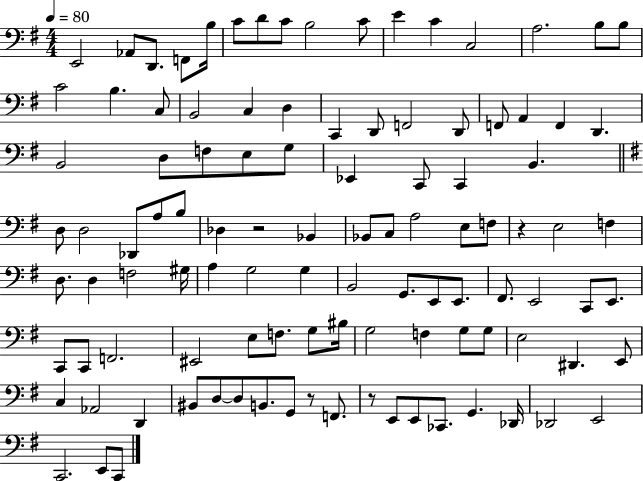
E2/h Ab2/e D2/e. F2/e B3/s C4/e D4/e C4/e B3/h C4/e E4/q C4/q C3/h A3/h. B3/e B3/e C4/h B3/q. C3/e B2/h C3/q D3/q C2/q D2/e F2/h D2/e F2/e A2/q F2/q D2/q. B2/h D3/e F3/e E3/e G3/e Eb2/q C2/e C2/q B2/q. D3/e D3/h Db2/e A3/e B3/e Db3/q R/h Bb2/q Bb2/e C3/e A3/h E3/e F3/e R/q E3/h F3/q D3/e. D3/q F3/h G#3/s A3/q G3/h G3/q B2/h G2/e. E2/e E2/e. F#2/e. E2/h C2/e E2/e. C2/e C2/e F2/h. E#2/h E3/e F3/e. G3/e B#3/s G3/h F3/q G3/e G3/e E3/h D#2/q. E2/e C3/q Ab2/h D2/q B#2/e D3/e D3/e B2/e. G2/e R/e F2/e. R/e E2/e E2/e Cb2/e. G2/q. Db2/s Db2/h E2/h C2/h. E2/e C2/e